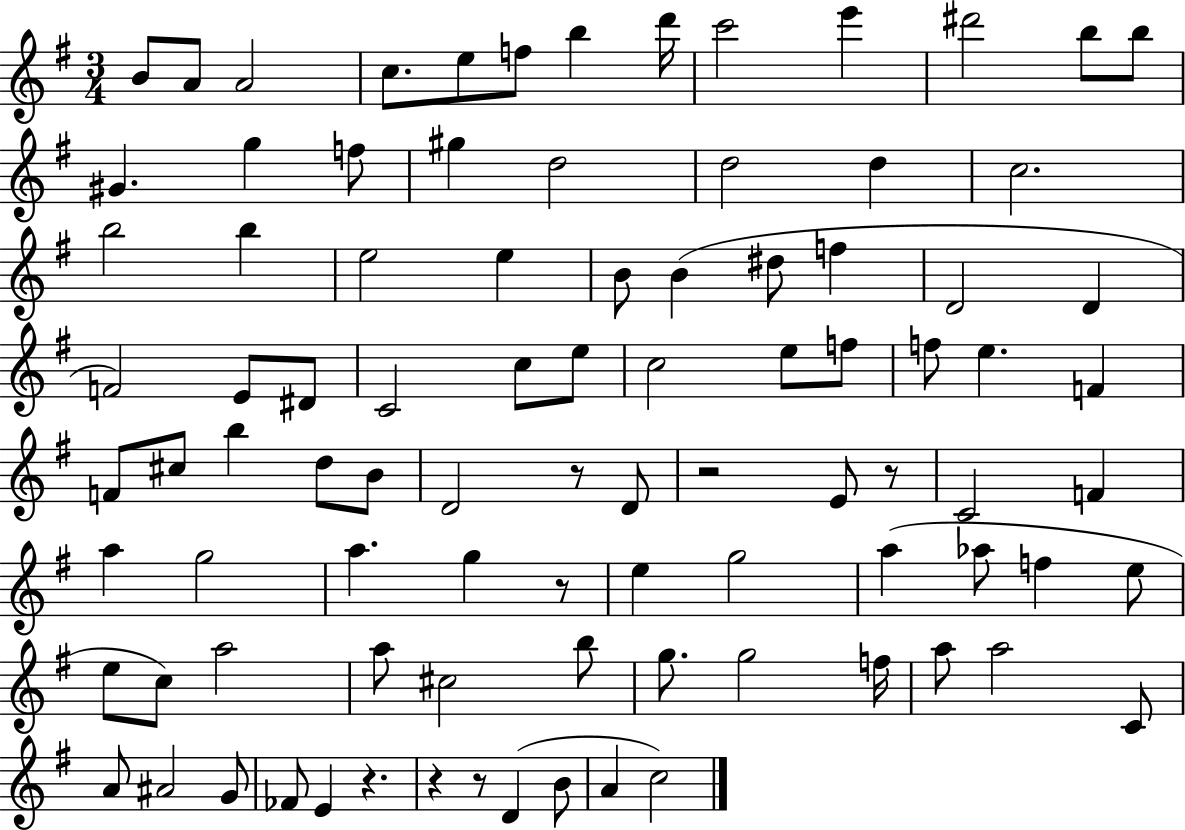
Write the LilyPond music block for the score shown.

{
  \clef treble
  \numericTimeSignature
  \time 3/4
  \key g \major
  b'8 a'8 a'2 | c''8. e''8 f''8 b''4 d'''16 | c'''2 e'''4 | dis'''2 b''8 b''8 | \break gis'4. g''4 f''8 | gis''4 d''2 | d''2 d''4 | c''2. | \break b''2 b''4 | e''2 e''4 | b'8 b'4( dis''8 f''4 | d'2 d'4 | \break f'2) e'8 dis'8 | c'2 c''8 e''8 | c''2 e''8 f''8 | f''8 e''4. f'4 | \break f'8 cis''8 b''4 d''8 b'8 | d'2 r8 d'8 | r2 e'8 r8 | c'2 f'4 | \break a''4 g''2 | a''4. g''4 r8 | e''4 g''2 | a''4( aes''8 f''4 e''8 | \break e''8 c''8) a''2 | a''8 cis''2 b''8 | g''8. g''2 f''16 | a''8 a''2 c'8 | \break a'8 ais'2 g'8 | fes'8 e'4 r4. | r4 r8 d'4( b'8 | a'4 c''2) | \break \bar "|."
}